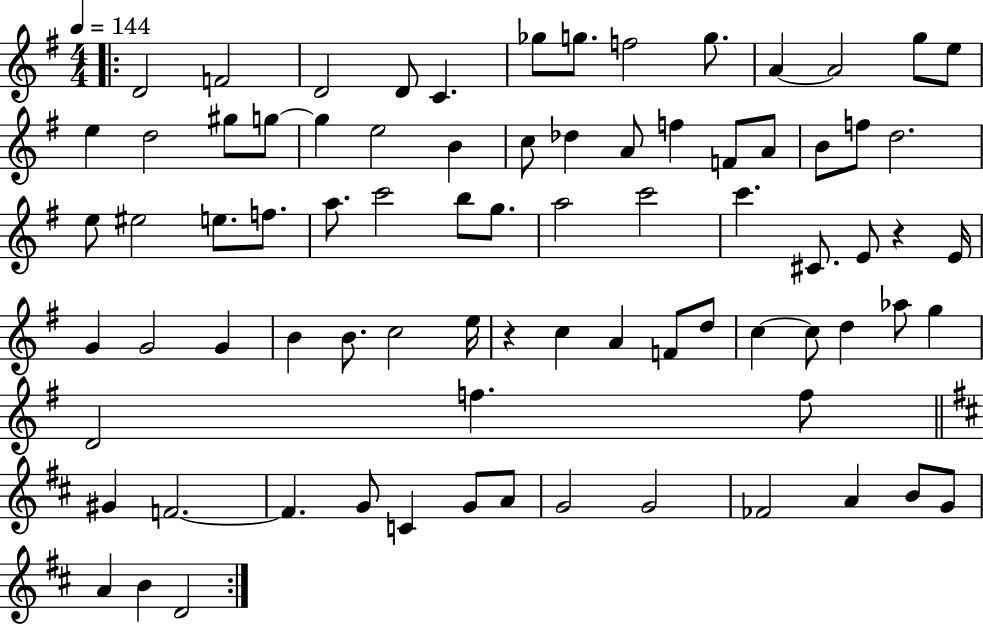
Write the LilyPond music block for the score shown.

{
  \clef treble
  \numericTimeSignature
  \time 4/4
  \key g \major
  \tempo 4 = 144
  \repeat volta 2 { \bar ".|:" d'2 f'2 | d'2 d'8 c'4. | ges''8 g''8. f''2 g''8. | a'4~ a'2 g''8 e''8 | \break e''4 d''2 gis''8 g''8~ | g''4 e''2 b'4 | c''8 des''4 a'8 f''4 f'8 a'8 | b'8 f''8 d''2. | \break e''8 eis''2 e''8. f''8. | a''8. c'''2 b''8 g''8. | a''2 c'''2 | c'''4. cis'8. e'8 r4 e'16 | \break g'4 g'2 g'4 | b'4 b'8. c''2 e''16 | r4 c''4 a'4 f'8 d''8 | c''4~ c''8 d''4 aes''8 g''4 | \break d'2 f''4. f''8 | \bar "||" \break \key b \minor gis'4 f'2.~ | f'4. g'8 c'4 g'8 a'8 | g'2 g'2 | fes'2 a'4 b'8 g'8 | \break a'4 b'4 d'2 | }
}